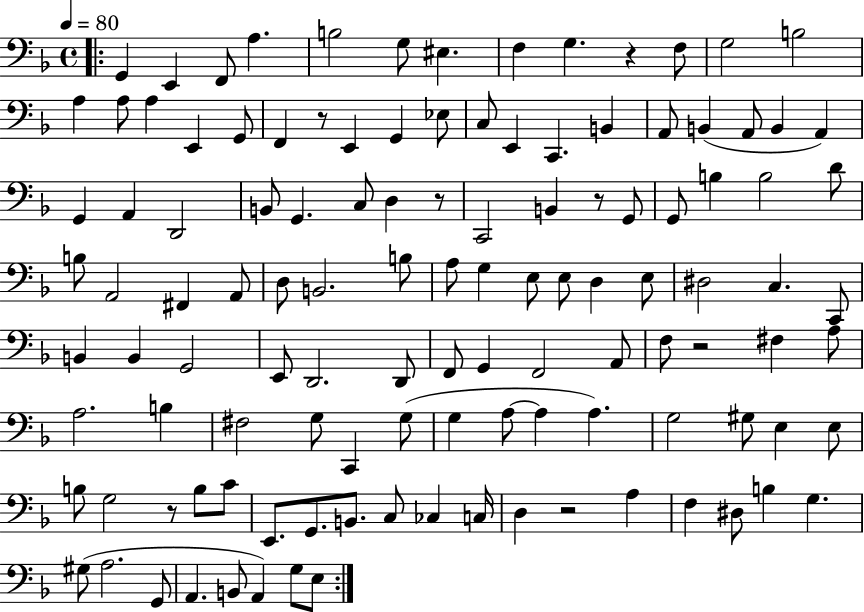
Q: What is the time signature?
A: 4/4